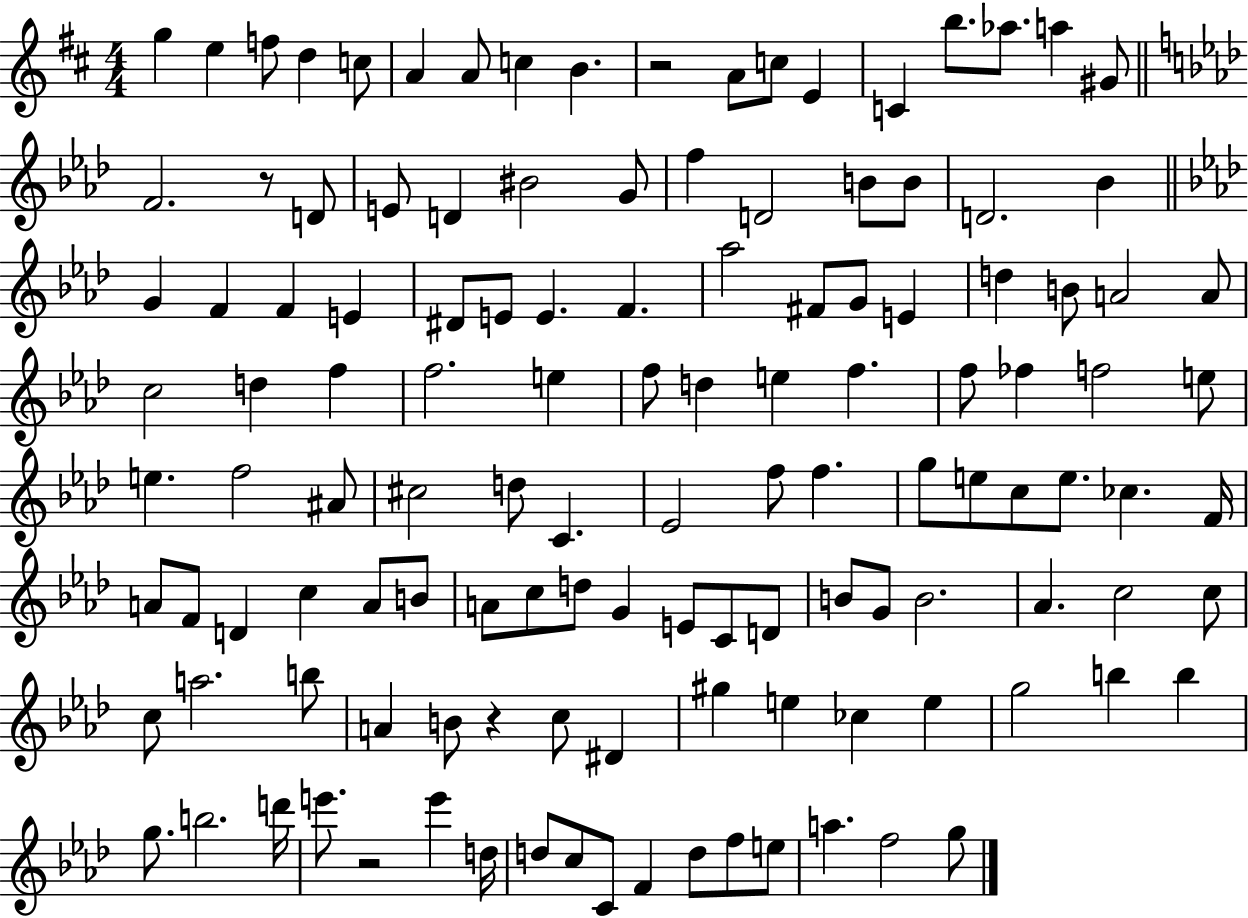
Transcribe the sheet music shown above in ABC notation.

X:1
T:
M:4/4
L:1/8
K:D
g2 e2 =f d2 =c | A2 A =c2 B3 | z4 A =c E2 | =C2 b3/2 _a3/2 =a2 ^G ||
K:Fm
F6 z =D | =E =D2 ^B4 G | f2 =D4 =B =B | =D6 B2 ||
K:Ab
G2 F2 F2 =E2 | ^D =E =E3 F3 | a4 ^F G =E2 | =d2 =B =A4 =A |
c4 =d2 f2 | f6 =e2 | f =d2 =e2 f3 | f _f2 =f4 =e |
=e3 f4 ^A | ^c4 =d =C3 | E4 f f3 | g =e c =e3/2 _c3 F/2 |
=A F =D2 c2 =A =B | =A c =d G2 =E C =D | =B G =B6 | A3 c4 c |
c =a6 =b | =A2 =B z2 c ^D2 | ^g2 =e2 _c2 =e2 | g4 =b2 =b2 |
g3/2 =b6 =d'/2 | =e'3/2 z4 =e'2 =d/2 | =d c C F2 =d f =e | =a3 f4 g |]